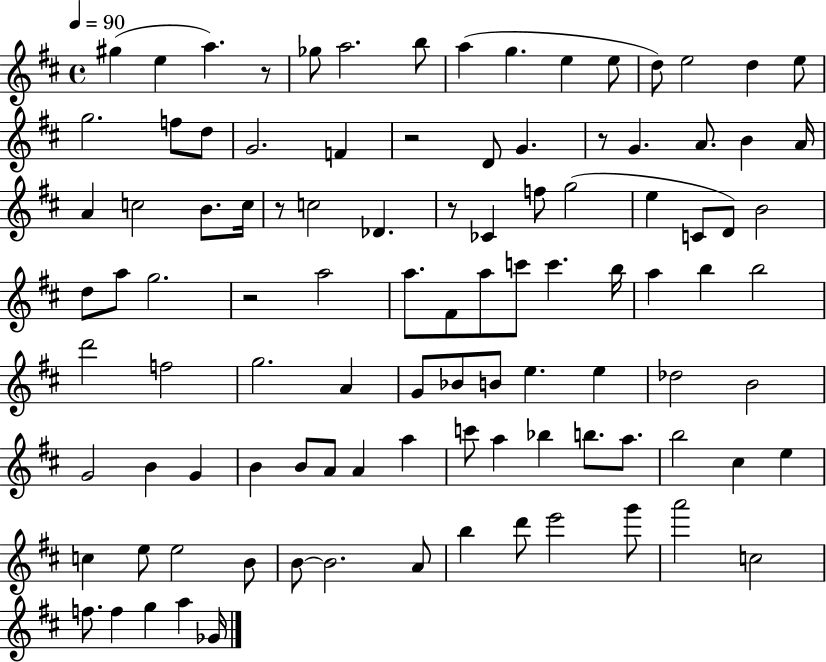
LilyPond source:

{
  \clef treble
  \time 4/4
  \defaultTimeSignature
  \key d \major
  \tempo 4 = 90
  gis''4( e''4 a''4.) r8 | ges''8 a''2. b''8 | a''4( g''4. e''4 e''8 | d''8) e''2 d''4 e''8 | \break g''2. f''8 d''8 | g'2. f'4 | r2 d'8 g'4. | r8 g'4. a'8. b'4 a'16 | \break a'4 c''2 b'8. c''16 | r8 c''2 des'4. | r8 ces'4 f''8 g''2( | e''4 c'8 d'8) b'2 | \break d''8 a''8 g''2. | r2 a''2 | a''8. fis'8 a''8 c'''8 c'''4. b''16 | a''4 b''4 b''2 | \break d'''2 f''2 | g''2. a'4 | g'8 bes'8 b'8 e''4. e''4 | des''2 b'2 | \break g'2 b'4 g'4 | b'4 b'8 a'8 a'4 a''4 | c'''8 a''4 bes''4 b''8. a''8. | b''2 cis''4 e''4 | \break c''4 e''8 e''2 b'8 | b'8~ b'2. a'8 | b''4 d'''8 e'''2 g'''8 | a'''2 c''2 | \break f''8. f''4 g''4 a''4 ges'16 | \bar "|."
}